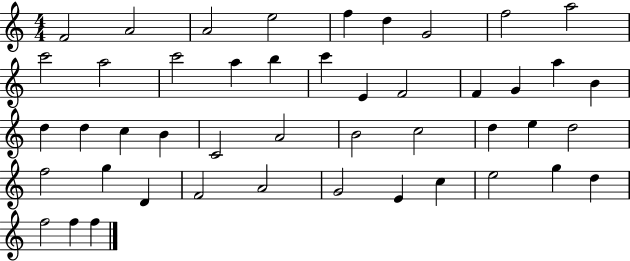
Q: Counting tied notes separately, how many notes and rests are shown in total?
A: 46